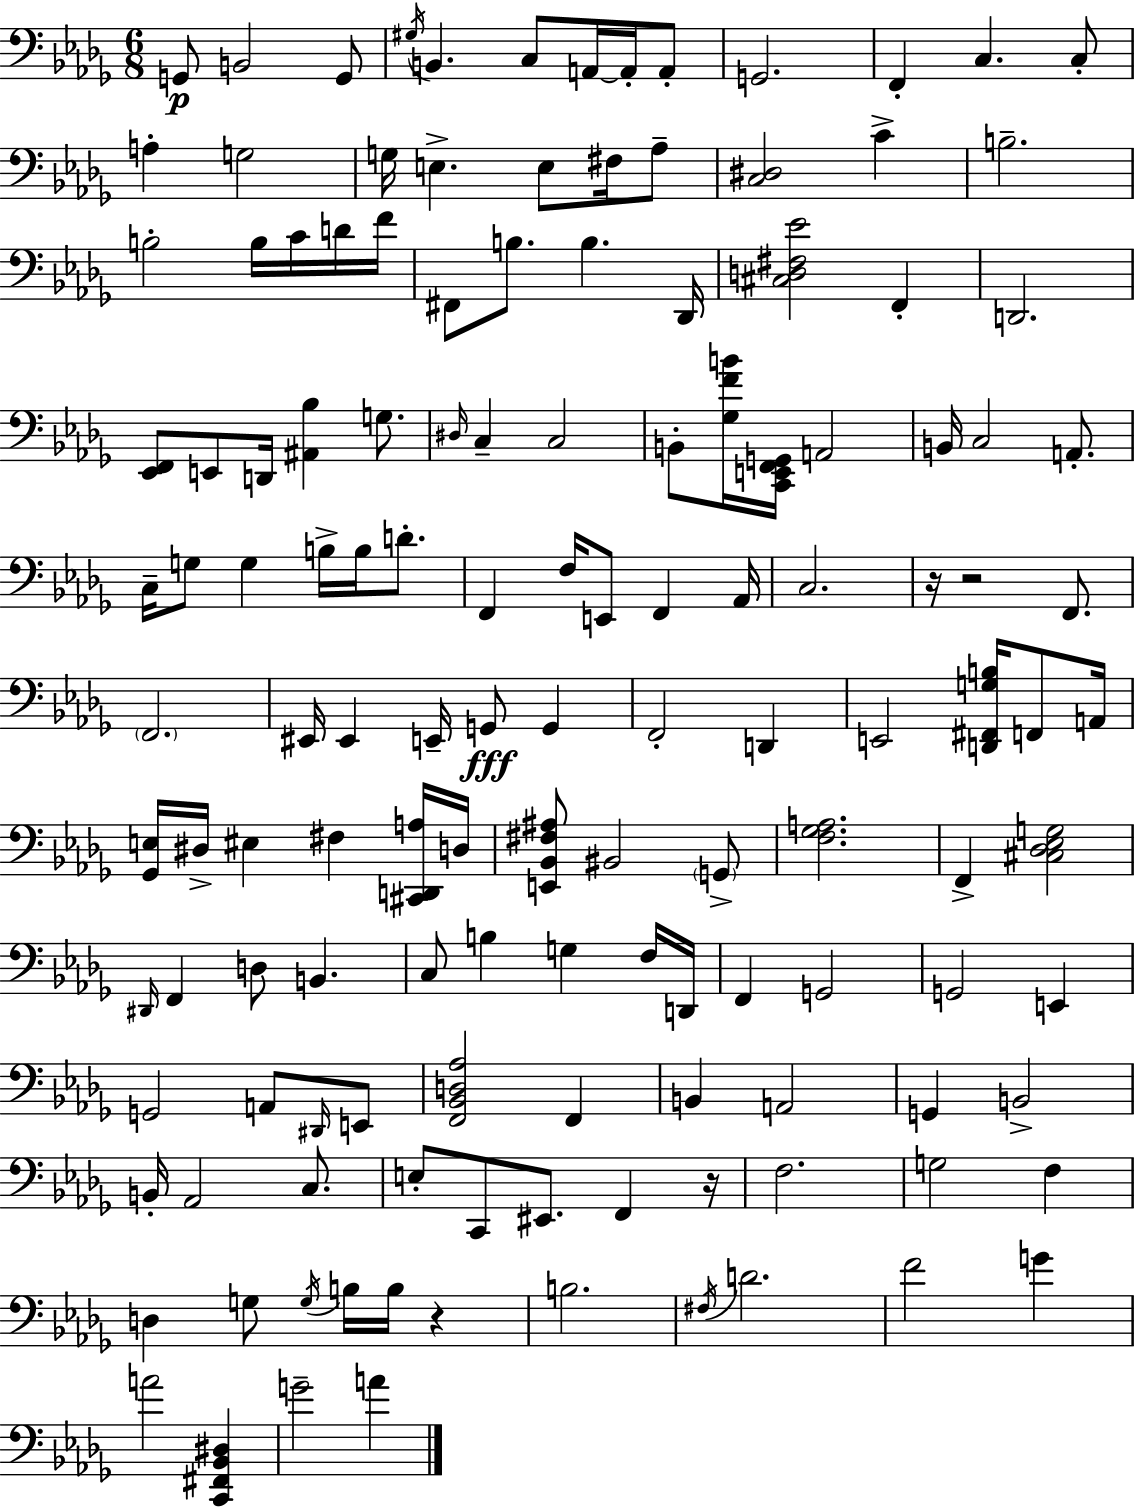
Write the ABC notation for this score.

X:1
T:
M:6/8
L:1/8
K:Bbm clef=bass
!p!=G,, =B,,4 =G,, | {/^G,/2} =B,,3 C, =A,,/2- .=A,,/2 .=A,, | =G,,6 | .F,,2 C,3 .C, |
.=A,2 =G,4 | =G,/2 !accent!=E,3 =E, ^F,/2 !tenuto!A, | [C,^D,]4 !accent!C2 | !tenuto!=B,6 |
.=B,4 =B,/2 C/2 =D/2 F/2 | ^F,, =B,3/2 =B,3 D,,/2 | [^C,=D,^F,E]4 .=F,,2 | =D,,6 |
[E,,F,,] =E,, =D,,/2 [^A,,B,]2 =G,3/2 | {^D,/2} !tenuto!C,2 C,4 | .=B,, [G,F=B]/2 [C,,=E,,F,,=G,,]/2 =A,,4 | =B,,/2 C,4 .=A,,3/2 |
!tenuto!C,/2 =G, =G,2 !accent!=B,/2 =B,/2 .=D3/2 | F,,2 F,/2 =E,, F,,2 A,,/2 | C,6 | z/2 z4 F,,3/2 |
F,,6 | ^E,,/2 ^E,,2 !tenuto!=E,,/2 !fff!=G,, =G,,2 | .F,,4 =D,,2 | =E,,4 [=D,,^F,,=G,=B,]/2 =F,, =A,,/2 |
[G,,=E,]/2 !accent!^D,/2 ^E,2 ^F,2 [^C,,=D,,=A,]/2 =D,/2 | [=E,,B,,^F,^A,] ^B,,4 !accent!=G,, | [F,G,=A,]6 | !accent!F,,2 [^C,D,E,=G,]4 |
{^D,,/2} F,,2 =D, =B,,3 | C, =B,2 =G,2 F,/2 =D,,/2 | F,,2 =G,,4 | =G,,4 =E,,2 |
=G,,4 =A,, {^D,,/2} =E,, | [F,,B,,=D,A,]4 F,,2 | =B,,2 =A,,4 | =G,,2 !accent!=B,,4 |
.=B,,/2 A,,4 C,3/2 | .=E, C,, ^E,,3/2 F,,2 z/2 | F,6 | =G,4 F,2 |
=D,2 =G, {/=G,/2} =B,/2 =B,/2 z2 | =B,6 | {/^F,/2} =D6 | F4 =G2 |
=A4 [C,,^F,,B,,^D,]2 | !tenuto!=G4 =A2 |]